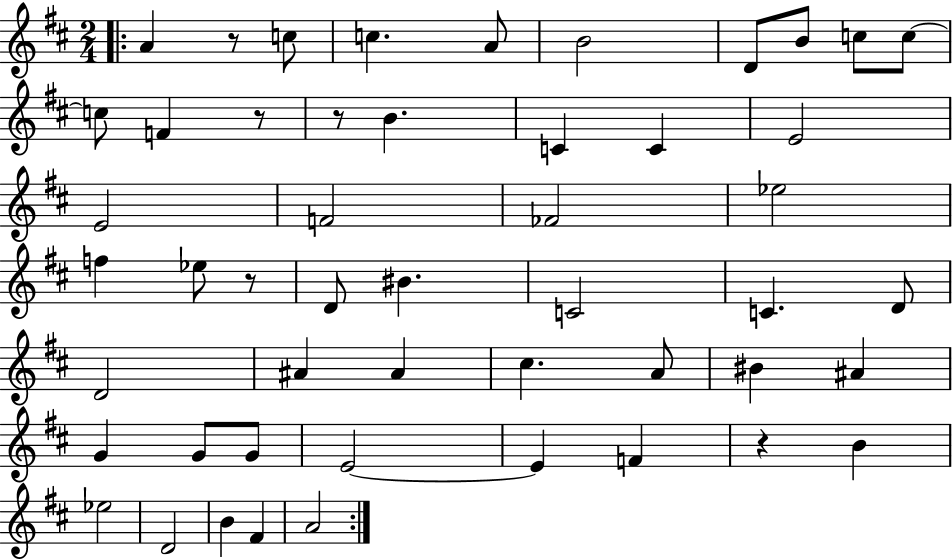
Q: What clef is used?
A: treble